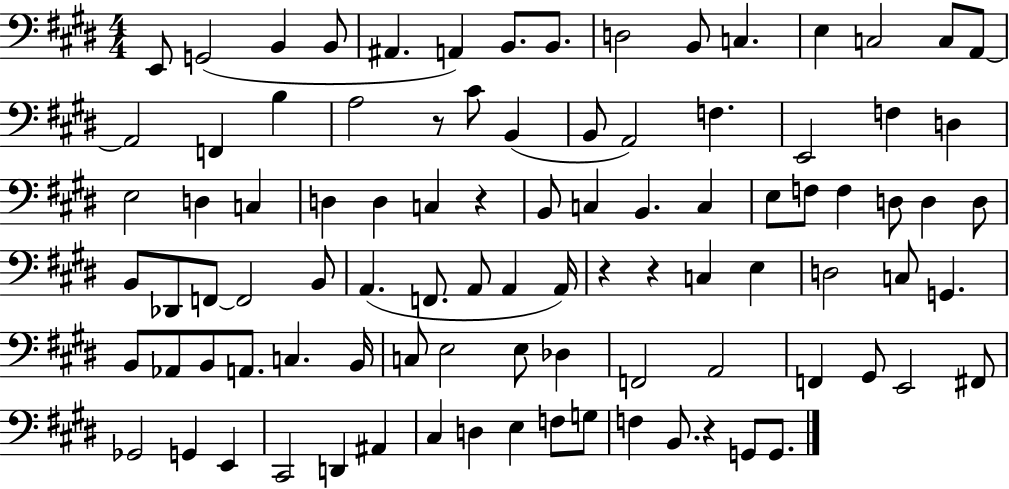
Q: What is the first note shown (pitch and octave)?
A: E2